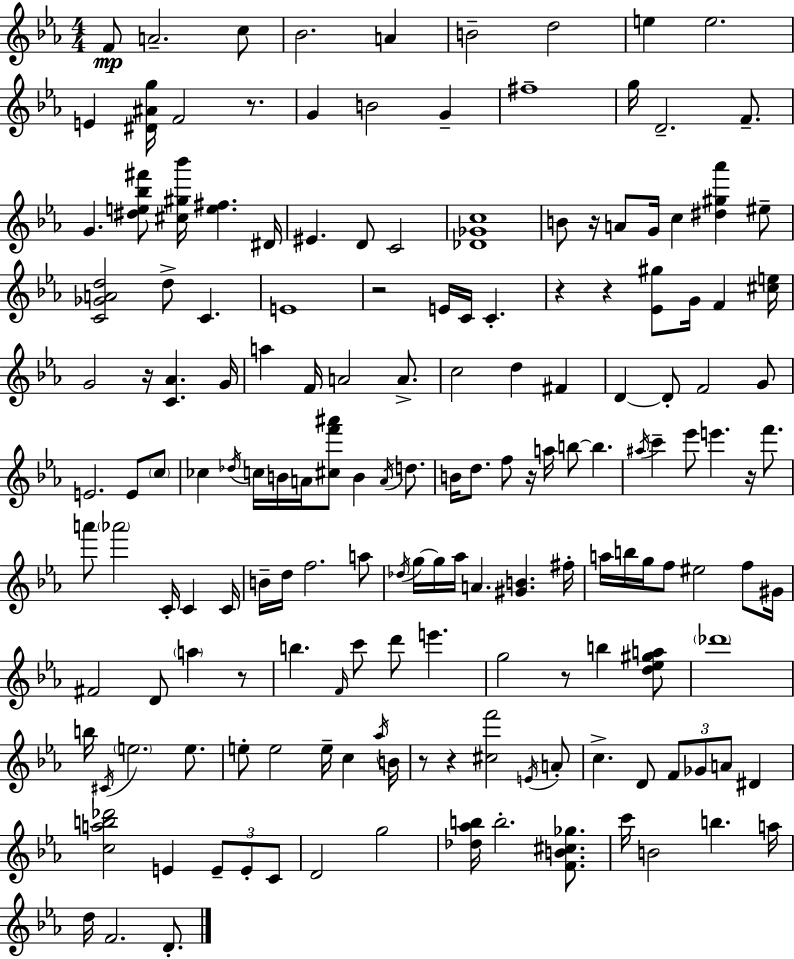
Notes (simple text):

F4/e A4/h. C5/e Bb4/h. A4/q B4/h D5/h E5/q E5/h. E4/q [D#4,A#4,G5]/s F4/h R/e. G4/q B4/h G4/q F#5/w G5/s D4/h. F4/e. G4/q. [D#5,E5,Bb5,F#6]/e [C#5,G#5,Bb6]/s [E5,F#5]/q. D#4/s E#4/q. D4/e C4/h [Db4,Gb4,C5]/w B4/e R/s A4/e G4/s C5/q [D#5,G#5,Ab6]/q E#5/e [C4,Gb4,A4,D5]/h D5/e C4/q. E4/w R/h E4/s C4/s C4/q. R/q R/q [Eb4,G#5]/e G4/s F4/q [C#5,E5]/s G4/h R/s [C4,Ab4]/q. G4/s A5/q F4/s A4/h A4/e. C5/h D5/q F#4/q D4/q D4/e F4/h G4/e E4/h. E4/e C5/e Cb5/q {Db5/s} C5/s B4/s A4/s [C#5,F6,A#6]/e B4/q {A4/s} D5/e. B4/s D5/e. F5/e R/s A5/s B5/e B5/q. {A#5/s} C6/q Eb6/e E6/q. R/s F6/e. A6/e Ab6/h C4/s C4/q C4/s B4/s D5/s F5/h. A5/e {Db5/s} G5/s G5/s Ab5/s A4/q. [G#4,B4]/q. F#5/s A5/s B5/s G5/s F5/e E#5/h F5/e G#4/s F#4/h D4/e A5/q R/e B5/q. {F4/s} C6/e D6/e E6/q. G5/h R/e B5/q [D5,Eb5,G#5,A5]/e Db6/w B5/s {C#4/s} E5/h. E5/e. E5/e E5/h E5/s C5/q {Ab5/s} B4/s R/e R/q [C#5,F6]/h {E4/s} A4/e C5/q. D4/e 3(F4/e Gb4/e A4/e) D#4/q [C5,A5,B5,Db6]/h E4/q 3(E4/e E4/e C4/e) D4/h G5/h [Db5,Ab5,B5]/s B5/h. [F4,B4,C#5,Gb5]/e. C6/s B4/h B5/q. A5/s D5/s F4/h. D4/e.